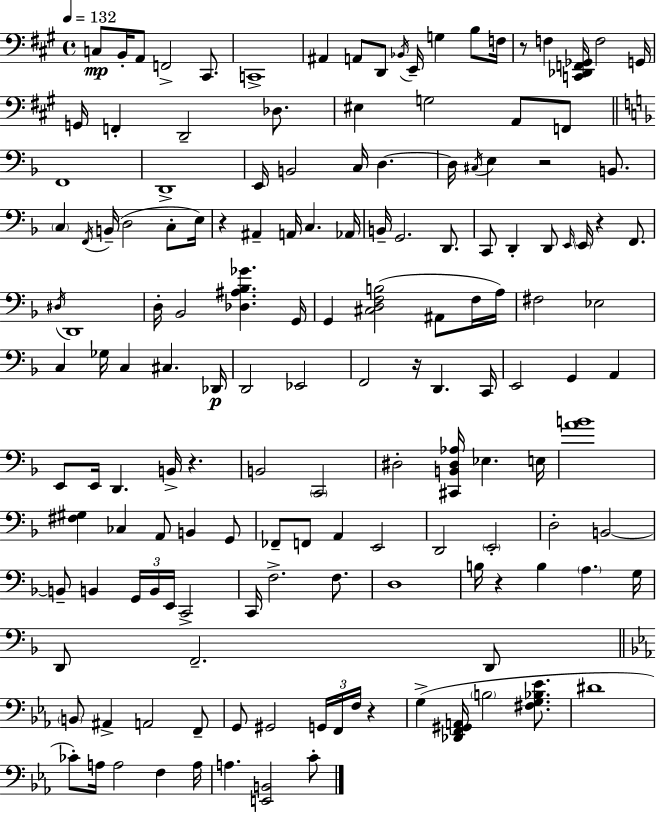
X:1
T:
M:C
L:1/8
Q:1/4=132
K:A clef=bass
!mp!=C, .B,,/2 A,, !accent!=F,,4 ^C,,3/2 | !accent!=C,,8 | ^A,,2 =A,, D,, {/_B,,/2} !tenuto!E,,/2 =G,2 =B, =F,/2 | z =F,2 [=C,,_D,,=F,,_G,,]/2 =F,4 =G,,/2 |
=G,,/2 .=F,,2 !tenuto!D,,4 _D,3/2 | ^E,2 =G,4 A,, =F,, ||
K:F clef=bass
F,,8 | !accent!D,,8 | E,,/2 =B,,4 C,/2 D,3- | D,/2 {/^C,/2} E,2 z4 =B,,3/2 |
C,2 {/F,,/2} (!tenuto!=B,,/2 D,4 .C, E,/2) | z2 !tenuto!^A,,2 =A,,/2 C,3 _A,,/2 | !tenuto!=B,,/2 G,,6 D,,3/2 | C,, .D,,2 D,, {E,,/2} E,,/2 z2 F,,3/2 |
{/^D,/2} =D,,8 | .D,/2 B,,4 [_D,^A,B,_G]3 =G,,/2 | G,,2 ([^C,D,F,=B,]4 ^A,, F,/2 =A,/2) | ^F,4 _E,4 |
C,2 _G,/2 C,2 ^C,3 !p!_D,,/2 | D,,4 _E,,4 | F,,4 z/2 D,,3 C,,/2 | E,,4 G,,2 A,,2 |
E,, E,,/2 D,,3 !accent!=B,,/2 z3 | =B,,4 C,,4 | .^D,4 [^C,,=B,,^D,_A,]/2 _E,3 =E,/2 | [A=B]8 |
[^F,^G,]2 _C,2 A,, =B,,2 =G,, | !tenuto!_F,, =F,, A,,2 E,,4 | D,,4 .E,,4 | .D,4 =B,,4- |
!tenuto!=B,, =B,,2 (3G,,/2 =B,,/2 E,,/2 !accent!C,,4 | C,,/2 !accent!F,6 F,3/2 | D,8 | =B,/2 z2 =B,2 A,3 G,/2 |
D,, !tenuto!F,,6 D,, ||
K:Eb clef=bass
=B,, !accent!^A,,2 =A,,4 !tenuto!F,, | G,, ^G,,4 (3=G,,/2 F,,/2 F,/2 z2 | (!accent!G,2 [_D,,F,,^G,,=A,,]/2 =B,4 [^F,=G,_B,E]3/2 | ^D8 |
._C) =A,/2 =A,4 F,2 =A,/2 | =A,3 [=E,,=B,,]4 .C |]